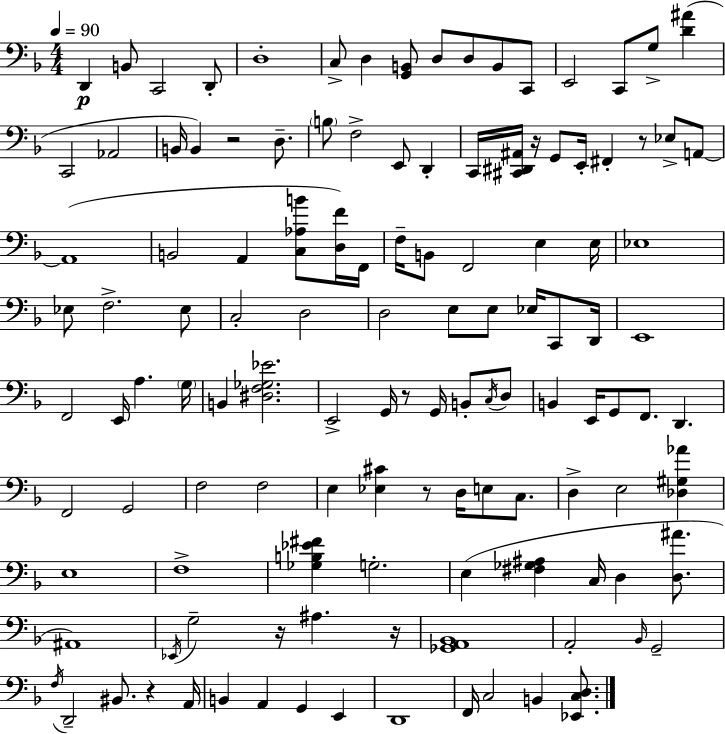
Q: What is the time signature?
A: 4/4